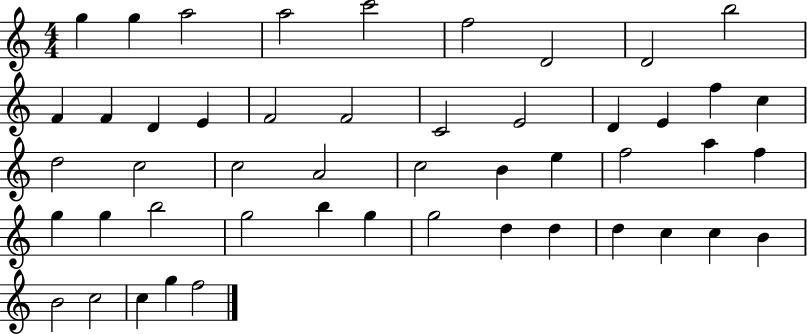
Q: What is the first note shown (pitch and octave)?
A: G5